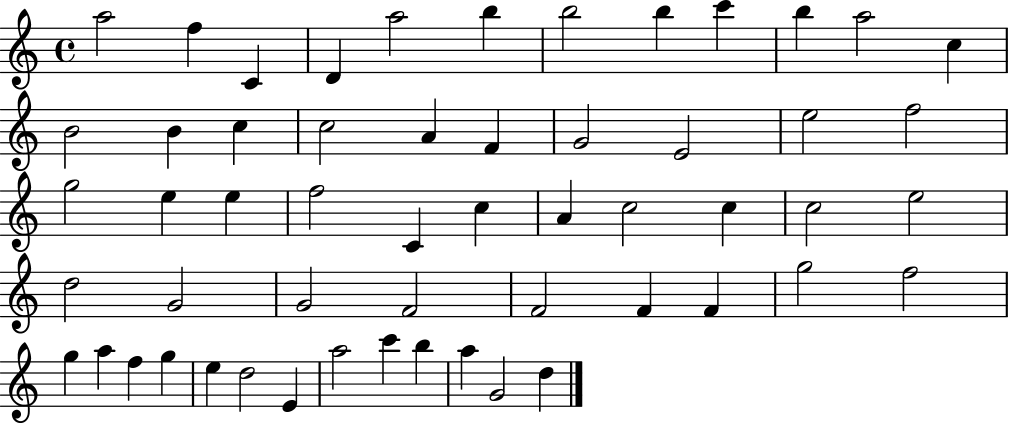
X:1
T:
M:C
L:1/8
K:C
a4 f2 C2 | D2 a4 b2 | b4 b2 c'2 | b2 a4 c2 |
B4 B2 c2 | c4 A2 F2 | G4 E4 | e4 f4 |
g4 e2 e2 | f4 C2 c2 | A2 c4 c2 | c4 e4 |
d4 G4 | G4 F4 | F4 F2 F2 | g4 f4 |
g2 a2 f2 g2 | e2 d4 E2 | a4 c'2 b2 | a2 G4 d2 |]